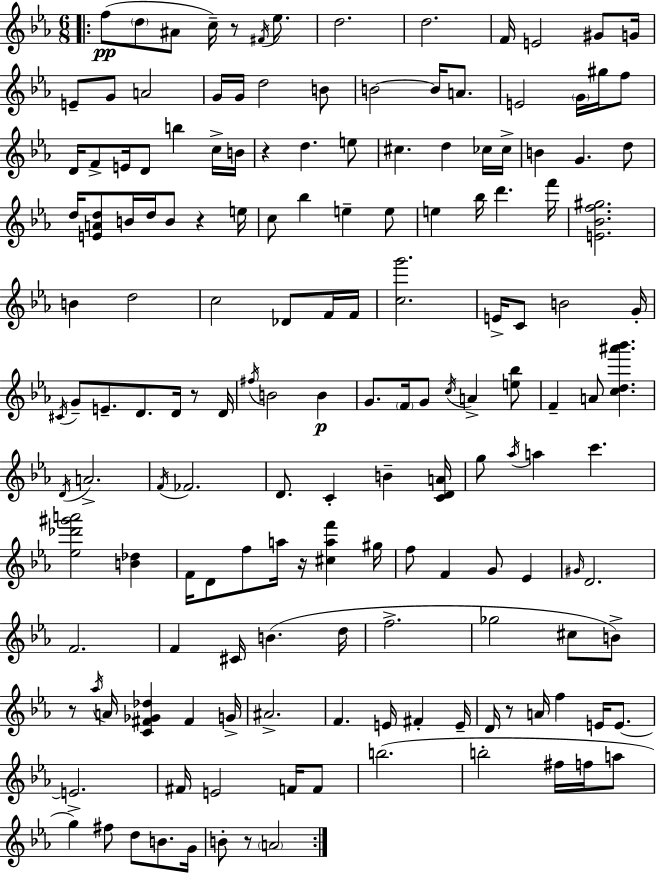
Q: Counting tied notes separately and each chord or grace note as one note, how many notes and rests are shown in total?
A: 161